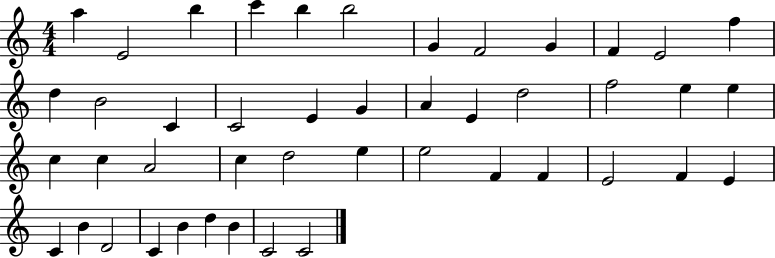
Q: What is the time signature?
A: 4/4